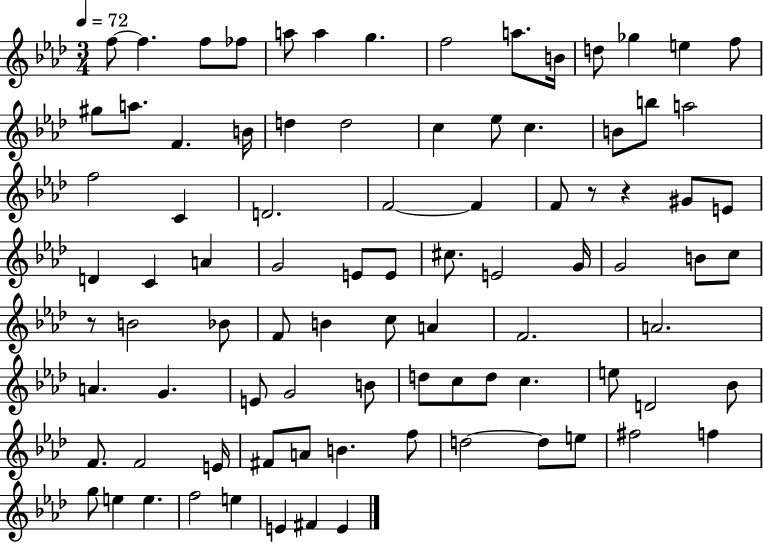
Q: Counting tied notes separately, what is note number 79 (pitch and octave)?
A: G5